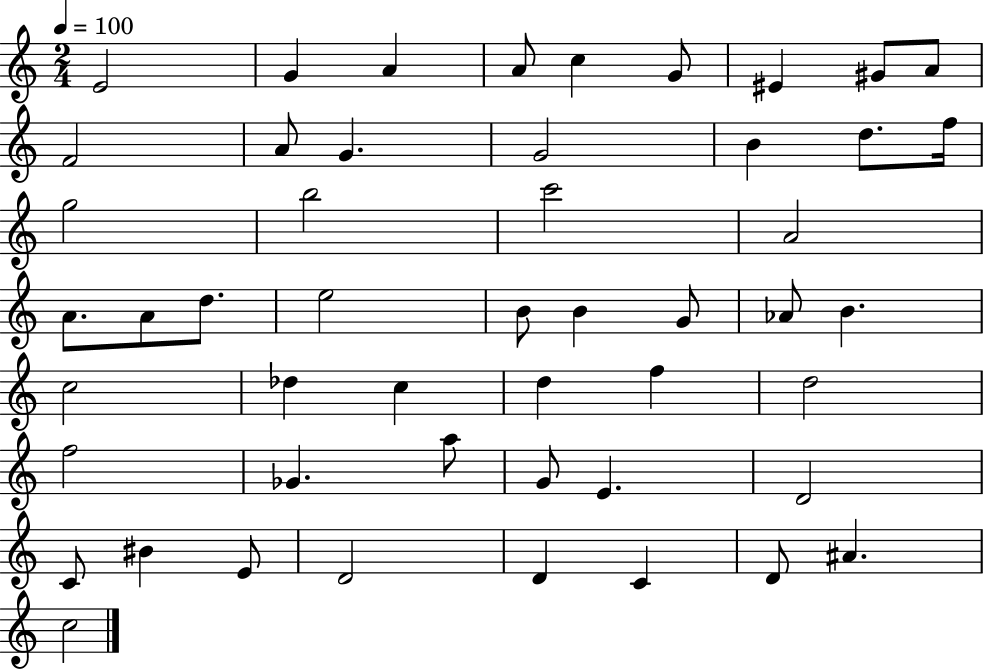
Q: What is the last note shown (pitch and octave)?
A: C5